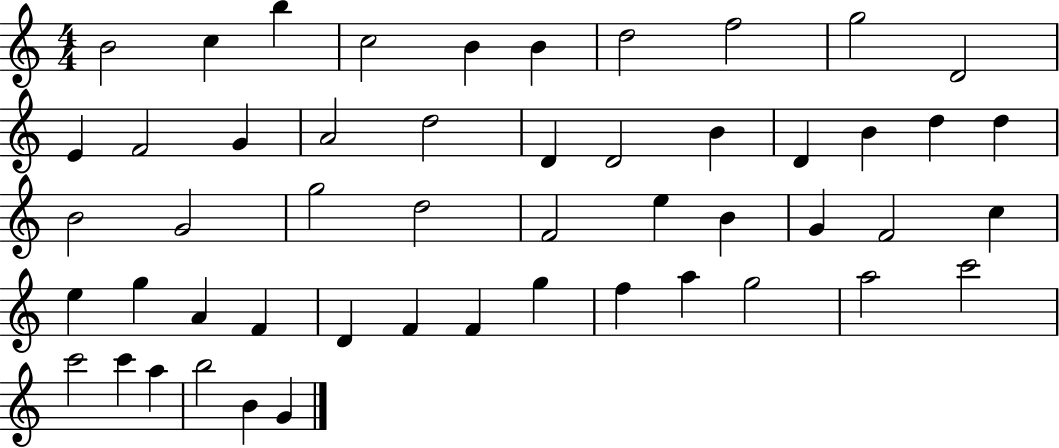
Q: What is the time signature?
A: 4/4